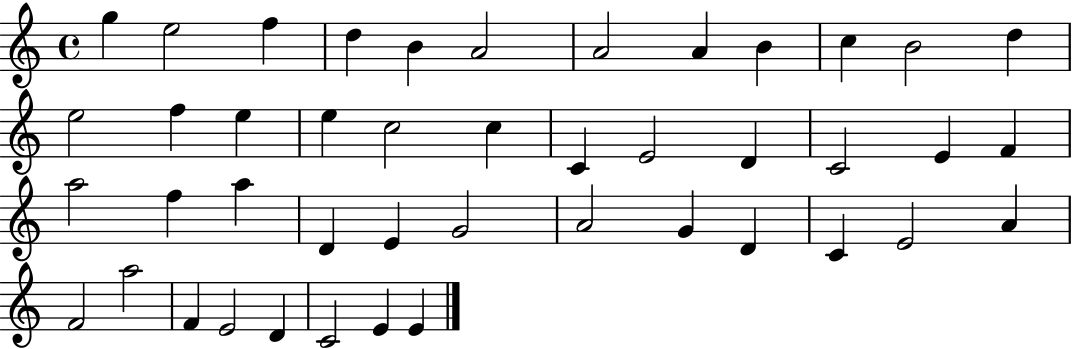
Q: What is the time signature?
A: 4/4